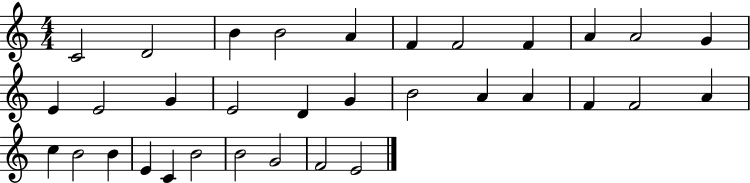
{
  \clef treble
  \numericTimeSignature
  \time 4/4
  \key c \major
  c'2 d'2 | b'4 b'2 a'4 | f'4 f'2 f'4 | a'4 a'2 g'4 | \break e'4 e'2 g'4 | e'2 d'4 g'4 | b'2 a'4 a'4 | f'4 f'2 a'4 | \break c''4 b'2 b'4 | e'4 c'4 b'2 | b'2 g'2 | f'2 e'2 | \break \bar "|."
}